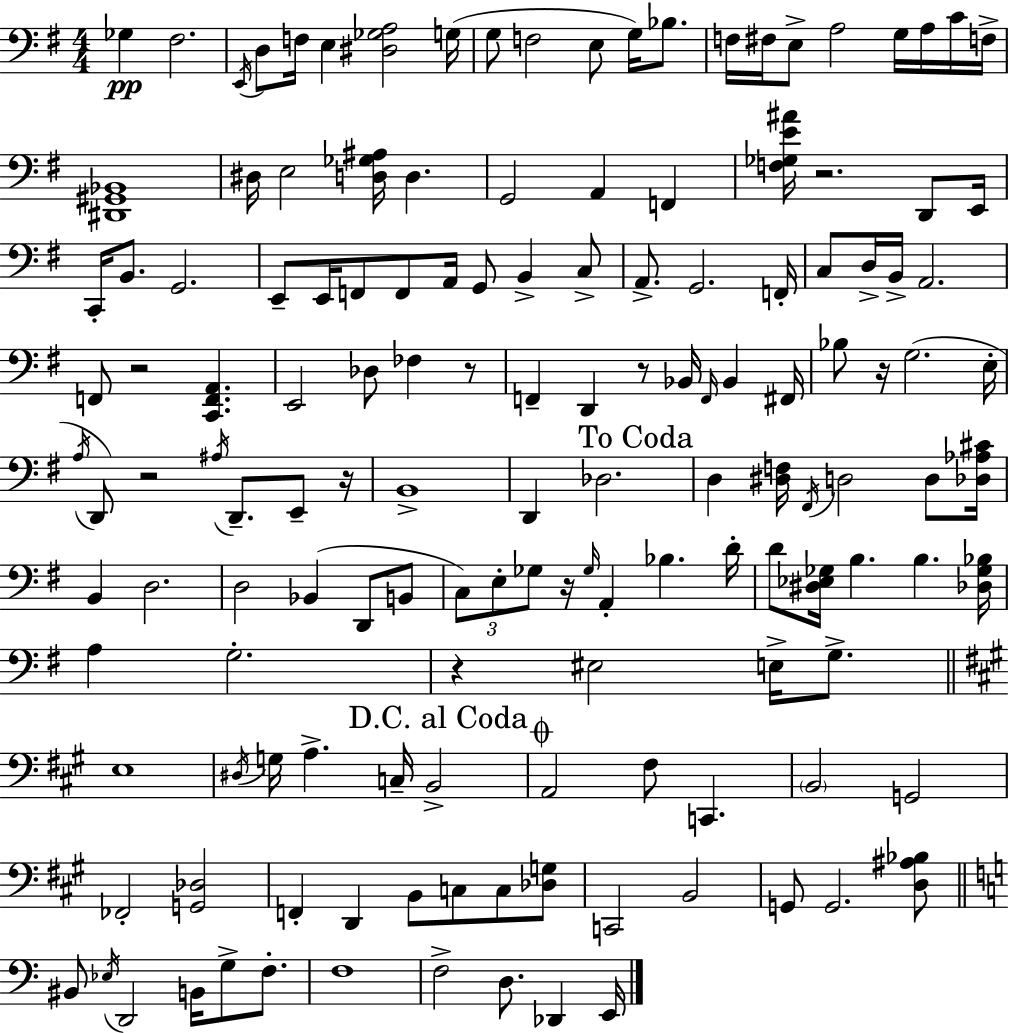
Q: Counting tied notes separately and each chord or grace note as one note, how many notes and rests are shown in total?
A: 145